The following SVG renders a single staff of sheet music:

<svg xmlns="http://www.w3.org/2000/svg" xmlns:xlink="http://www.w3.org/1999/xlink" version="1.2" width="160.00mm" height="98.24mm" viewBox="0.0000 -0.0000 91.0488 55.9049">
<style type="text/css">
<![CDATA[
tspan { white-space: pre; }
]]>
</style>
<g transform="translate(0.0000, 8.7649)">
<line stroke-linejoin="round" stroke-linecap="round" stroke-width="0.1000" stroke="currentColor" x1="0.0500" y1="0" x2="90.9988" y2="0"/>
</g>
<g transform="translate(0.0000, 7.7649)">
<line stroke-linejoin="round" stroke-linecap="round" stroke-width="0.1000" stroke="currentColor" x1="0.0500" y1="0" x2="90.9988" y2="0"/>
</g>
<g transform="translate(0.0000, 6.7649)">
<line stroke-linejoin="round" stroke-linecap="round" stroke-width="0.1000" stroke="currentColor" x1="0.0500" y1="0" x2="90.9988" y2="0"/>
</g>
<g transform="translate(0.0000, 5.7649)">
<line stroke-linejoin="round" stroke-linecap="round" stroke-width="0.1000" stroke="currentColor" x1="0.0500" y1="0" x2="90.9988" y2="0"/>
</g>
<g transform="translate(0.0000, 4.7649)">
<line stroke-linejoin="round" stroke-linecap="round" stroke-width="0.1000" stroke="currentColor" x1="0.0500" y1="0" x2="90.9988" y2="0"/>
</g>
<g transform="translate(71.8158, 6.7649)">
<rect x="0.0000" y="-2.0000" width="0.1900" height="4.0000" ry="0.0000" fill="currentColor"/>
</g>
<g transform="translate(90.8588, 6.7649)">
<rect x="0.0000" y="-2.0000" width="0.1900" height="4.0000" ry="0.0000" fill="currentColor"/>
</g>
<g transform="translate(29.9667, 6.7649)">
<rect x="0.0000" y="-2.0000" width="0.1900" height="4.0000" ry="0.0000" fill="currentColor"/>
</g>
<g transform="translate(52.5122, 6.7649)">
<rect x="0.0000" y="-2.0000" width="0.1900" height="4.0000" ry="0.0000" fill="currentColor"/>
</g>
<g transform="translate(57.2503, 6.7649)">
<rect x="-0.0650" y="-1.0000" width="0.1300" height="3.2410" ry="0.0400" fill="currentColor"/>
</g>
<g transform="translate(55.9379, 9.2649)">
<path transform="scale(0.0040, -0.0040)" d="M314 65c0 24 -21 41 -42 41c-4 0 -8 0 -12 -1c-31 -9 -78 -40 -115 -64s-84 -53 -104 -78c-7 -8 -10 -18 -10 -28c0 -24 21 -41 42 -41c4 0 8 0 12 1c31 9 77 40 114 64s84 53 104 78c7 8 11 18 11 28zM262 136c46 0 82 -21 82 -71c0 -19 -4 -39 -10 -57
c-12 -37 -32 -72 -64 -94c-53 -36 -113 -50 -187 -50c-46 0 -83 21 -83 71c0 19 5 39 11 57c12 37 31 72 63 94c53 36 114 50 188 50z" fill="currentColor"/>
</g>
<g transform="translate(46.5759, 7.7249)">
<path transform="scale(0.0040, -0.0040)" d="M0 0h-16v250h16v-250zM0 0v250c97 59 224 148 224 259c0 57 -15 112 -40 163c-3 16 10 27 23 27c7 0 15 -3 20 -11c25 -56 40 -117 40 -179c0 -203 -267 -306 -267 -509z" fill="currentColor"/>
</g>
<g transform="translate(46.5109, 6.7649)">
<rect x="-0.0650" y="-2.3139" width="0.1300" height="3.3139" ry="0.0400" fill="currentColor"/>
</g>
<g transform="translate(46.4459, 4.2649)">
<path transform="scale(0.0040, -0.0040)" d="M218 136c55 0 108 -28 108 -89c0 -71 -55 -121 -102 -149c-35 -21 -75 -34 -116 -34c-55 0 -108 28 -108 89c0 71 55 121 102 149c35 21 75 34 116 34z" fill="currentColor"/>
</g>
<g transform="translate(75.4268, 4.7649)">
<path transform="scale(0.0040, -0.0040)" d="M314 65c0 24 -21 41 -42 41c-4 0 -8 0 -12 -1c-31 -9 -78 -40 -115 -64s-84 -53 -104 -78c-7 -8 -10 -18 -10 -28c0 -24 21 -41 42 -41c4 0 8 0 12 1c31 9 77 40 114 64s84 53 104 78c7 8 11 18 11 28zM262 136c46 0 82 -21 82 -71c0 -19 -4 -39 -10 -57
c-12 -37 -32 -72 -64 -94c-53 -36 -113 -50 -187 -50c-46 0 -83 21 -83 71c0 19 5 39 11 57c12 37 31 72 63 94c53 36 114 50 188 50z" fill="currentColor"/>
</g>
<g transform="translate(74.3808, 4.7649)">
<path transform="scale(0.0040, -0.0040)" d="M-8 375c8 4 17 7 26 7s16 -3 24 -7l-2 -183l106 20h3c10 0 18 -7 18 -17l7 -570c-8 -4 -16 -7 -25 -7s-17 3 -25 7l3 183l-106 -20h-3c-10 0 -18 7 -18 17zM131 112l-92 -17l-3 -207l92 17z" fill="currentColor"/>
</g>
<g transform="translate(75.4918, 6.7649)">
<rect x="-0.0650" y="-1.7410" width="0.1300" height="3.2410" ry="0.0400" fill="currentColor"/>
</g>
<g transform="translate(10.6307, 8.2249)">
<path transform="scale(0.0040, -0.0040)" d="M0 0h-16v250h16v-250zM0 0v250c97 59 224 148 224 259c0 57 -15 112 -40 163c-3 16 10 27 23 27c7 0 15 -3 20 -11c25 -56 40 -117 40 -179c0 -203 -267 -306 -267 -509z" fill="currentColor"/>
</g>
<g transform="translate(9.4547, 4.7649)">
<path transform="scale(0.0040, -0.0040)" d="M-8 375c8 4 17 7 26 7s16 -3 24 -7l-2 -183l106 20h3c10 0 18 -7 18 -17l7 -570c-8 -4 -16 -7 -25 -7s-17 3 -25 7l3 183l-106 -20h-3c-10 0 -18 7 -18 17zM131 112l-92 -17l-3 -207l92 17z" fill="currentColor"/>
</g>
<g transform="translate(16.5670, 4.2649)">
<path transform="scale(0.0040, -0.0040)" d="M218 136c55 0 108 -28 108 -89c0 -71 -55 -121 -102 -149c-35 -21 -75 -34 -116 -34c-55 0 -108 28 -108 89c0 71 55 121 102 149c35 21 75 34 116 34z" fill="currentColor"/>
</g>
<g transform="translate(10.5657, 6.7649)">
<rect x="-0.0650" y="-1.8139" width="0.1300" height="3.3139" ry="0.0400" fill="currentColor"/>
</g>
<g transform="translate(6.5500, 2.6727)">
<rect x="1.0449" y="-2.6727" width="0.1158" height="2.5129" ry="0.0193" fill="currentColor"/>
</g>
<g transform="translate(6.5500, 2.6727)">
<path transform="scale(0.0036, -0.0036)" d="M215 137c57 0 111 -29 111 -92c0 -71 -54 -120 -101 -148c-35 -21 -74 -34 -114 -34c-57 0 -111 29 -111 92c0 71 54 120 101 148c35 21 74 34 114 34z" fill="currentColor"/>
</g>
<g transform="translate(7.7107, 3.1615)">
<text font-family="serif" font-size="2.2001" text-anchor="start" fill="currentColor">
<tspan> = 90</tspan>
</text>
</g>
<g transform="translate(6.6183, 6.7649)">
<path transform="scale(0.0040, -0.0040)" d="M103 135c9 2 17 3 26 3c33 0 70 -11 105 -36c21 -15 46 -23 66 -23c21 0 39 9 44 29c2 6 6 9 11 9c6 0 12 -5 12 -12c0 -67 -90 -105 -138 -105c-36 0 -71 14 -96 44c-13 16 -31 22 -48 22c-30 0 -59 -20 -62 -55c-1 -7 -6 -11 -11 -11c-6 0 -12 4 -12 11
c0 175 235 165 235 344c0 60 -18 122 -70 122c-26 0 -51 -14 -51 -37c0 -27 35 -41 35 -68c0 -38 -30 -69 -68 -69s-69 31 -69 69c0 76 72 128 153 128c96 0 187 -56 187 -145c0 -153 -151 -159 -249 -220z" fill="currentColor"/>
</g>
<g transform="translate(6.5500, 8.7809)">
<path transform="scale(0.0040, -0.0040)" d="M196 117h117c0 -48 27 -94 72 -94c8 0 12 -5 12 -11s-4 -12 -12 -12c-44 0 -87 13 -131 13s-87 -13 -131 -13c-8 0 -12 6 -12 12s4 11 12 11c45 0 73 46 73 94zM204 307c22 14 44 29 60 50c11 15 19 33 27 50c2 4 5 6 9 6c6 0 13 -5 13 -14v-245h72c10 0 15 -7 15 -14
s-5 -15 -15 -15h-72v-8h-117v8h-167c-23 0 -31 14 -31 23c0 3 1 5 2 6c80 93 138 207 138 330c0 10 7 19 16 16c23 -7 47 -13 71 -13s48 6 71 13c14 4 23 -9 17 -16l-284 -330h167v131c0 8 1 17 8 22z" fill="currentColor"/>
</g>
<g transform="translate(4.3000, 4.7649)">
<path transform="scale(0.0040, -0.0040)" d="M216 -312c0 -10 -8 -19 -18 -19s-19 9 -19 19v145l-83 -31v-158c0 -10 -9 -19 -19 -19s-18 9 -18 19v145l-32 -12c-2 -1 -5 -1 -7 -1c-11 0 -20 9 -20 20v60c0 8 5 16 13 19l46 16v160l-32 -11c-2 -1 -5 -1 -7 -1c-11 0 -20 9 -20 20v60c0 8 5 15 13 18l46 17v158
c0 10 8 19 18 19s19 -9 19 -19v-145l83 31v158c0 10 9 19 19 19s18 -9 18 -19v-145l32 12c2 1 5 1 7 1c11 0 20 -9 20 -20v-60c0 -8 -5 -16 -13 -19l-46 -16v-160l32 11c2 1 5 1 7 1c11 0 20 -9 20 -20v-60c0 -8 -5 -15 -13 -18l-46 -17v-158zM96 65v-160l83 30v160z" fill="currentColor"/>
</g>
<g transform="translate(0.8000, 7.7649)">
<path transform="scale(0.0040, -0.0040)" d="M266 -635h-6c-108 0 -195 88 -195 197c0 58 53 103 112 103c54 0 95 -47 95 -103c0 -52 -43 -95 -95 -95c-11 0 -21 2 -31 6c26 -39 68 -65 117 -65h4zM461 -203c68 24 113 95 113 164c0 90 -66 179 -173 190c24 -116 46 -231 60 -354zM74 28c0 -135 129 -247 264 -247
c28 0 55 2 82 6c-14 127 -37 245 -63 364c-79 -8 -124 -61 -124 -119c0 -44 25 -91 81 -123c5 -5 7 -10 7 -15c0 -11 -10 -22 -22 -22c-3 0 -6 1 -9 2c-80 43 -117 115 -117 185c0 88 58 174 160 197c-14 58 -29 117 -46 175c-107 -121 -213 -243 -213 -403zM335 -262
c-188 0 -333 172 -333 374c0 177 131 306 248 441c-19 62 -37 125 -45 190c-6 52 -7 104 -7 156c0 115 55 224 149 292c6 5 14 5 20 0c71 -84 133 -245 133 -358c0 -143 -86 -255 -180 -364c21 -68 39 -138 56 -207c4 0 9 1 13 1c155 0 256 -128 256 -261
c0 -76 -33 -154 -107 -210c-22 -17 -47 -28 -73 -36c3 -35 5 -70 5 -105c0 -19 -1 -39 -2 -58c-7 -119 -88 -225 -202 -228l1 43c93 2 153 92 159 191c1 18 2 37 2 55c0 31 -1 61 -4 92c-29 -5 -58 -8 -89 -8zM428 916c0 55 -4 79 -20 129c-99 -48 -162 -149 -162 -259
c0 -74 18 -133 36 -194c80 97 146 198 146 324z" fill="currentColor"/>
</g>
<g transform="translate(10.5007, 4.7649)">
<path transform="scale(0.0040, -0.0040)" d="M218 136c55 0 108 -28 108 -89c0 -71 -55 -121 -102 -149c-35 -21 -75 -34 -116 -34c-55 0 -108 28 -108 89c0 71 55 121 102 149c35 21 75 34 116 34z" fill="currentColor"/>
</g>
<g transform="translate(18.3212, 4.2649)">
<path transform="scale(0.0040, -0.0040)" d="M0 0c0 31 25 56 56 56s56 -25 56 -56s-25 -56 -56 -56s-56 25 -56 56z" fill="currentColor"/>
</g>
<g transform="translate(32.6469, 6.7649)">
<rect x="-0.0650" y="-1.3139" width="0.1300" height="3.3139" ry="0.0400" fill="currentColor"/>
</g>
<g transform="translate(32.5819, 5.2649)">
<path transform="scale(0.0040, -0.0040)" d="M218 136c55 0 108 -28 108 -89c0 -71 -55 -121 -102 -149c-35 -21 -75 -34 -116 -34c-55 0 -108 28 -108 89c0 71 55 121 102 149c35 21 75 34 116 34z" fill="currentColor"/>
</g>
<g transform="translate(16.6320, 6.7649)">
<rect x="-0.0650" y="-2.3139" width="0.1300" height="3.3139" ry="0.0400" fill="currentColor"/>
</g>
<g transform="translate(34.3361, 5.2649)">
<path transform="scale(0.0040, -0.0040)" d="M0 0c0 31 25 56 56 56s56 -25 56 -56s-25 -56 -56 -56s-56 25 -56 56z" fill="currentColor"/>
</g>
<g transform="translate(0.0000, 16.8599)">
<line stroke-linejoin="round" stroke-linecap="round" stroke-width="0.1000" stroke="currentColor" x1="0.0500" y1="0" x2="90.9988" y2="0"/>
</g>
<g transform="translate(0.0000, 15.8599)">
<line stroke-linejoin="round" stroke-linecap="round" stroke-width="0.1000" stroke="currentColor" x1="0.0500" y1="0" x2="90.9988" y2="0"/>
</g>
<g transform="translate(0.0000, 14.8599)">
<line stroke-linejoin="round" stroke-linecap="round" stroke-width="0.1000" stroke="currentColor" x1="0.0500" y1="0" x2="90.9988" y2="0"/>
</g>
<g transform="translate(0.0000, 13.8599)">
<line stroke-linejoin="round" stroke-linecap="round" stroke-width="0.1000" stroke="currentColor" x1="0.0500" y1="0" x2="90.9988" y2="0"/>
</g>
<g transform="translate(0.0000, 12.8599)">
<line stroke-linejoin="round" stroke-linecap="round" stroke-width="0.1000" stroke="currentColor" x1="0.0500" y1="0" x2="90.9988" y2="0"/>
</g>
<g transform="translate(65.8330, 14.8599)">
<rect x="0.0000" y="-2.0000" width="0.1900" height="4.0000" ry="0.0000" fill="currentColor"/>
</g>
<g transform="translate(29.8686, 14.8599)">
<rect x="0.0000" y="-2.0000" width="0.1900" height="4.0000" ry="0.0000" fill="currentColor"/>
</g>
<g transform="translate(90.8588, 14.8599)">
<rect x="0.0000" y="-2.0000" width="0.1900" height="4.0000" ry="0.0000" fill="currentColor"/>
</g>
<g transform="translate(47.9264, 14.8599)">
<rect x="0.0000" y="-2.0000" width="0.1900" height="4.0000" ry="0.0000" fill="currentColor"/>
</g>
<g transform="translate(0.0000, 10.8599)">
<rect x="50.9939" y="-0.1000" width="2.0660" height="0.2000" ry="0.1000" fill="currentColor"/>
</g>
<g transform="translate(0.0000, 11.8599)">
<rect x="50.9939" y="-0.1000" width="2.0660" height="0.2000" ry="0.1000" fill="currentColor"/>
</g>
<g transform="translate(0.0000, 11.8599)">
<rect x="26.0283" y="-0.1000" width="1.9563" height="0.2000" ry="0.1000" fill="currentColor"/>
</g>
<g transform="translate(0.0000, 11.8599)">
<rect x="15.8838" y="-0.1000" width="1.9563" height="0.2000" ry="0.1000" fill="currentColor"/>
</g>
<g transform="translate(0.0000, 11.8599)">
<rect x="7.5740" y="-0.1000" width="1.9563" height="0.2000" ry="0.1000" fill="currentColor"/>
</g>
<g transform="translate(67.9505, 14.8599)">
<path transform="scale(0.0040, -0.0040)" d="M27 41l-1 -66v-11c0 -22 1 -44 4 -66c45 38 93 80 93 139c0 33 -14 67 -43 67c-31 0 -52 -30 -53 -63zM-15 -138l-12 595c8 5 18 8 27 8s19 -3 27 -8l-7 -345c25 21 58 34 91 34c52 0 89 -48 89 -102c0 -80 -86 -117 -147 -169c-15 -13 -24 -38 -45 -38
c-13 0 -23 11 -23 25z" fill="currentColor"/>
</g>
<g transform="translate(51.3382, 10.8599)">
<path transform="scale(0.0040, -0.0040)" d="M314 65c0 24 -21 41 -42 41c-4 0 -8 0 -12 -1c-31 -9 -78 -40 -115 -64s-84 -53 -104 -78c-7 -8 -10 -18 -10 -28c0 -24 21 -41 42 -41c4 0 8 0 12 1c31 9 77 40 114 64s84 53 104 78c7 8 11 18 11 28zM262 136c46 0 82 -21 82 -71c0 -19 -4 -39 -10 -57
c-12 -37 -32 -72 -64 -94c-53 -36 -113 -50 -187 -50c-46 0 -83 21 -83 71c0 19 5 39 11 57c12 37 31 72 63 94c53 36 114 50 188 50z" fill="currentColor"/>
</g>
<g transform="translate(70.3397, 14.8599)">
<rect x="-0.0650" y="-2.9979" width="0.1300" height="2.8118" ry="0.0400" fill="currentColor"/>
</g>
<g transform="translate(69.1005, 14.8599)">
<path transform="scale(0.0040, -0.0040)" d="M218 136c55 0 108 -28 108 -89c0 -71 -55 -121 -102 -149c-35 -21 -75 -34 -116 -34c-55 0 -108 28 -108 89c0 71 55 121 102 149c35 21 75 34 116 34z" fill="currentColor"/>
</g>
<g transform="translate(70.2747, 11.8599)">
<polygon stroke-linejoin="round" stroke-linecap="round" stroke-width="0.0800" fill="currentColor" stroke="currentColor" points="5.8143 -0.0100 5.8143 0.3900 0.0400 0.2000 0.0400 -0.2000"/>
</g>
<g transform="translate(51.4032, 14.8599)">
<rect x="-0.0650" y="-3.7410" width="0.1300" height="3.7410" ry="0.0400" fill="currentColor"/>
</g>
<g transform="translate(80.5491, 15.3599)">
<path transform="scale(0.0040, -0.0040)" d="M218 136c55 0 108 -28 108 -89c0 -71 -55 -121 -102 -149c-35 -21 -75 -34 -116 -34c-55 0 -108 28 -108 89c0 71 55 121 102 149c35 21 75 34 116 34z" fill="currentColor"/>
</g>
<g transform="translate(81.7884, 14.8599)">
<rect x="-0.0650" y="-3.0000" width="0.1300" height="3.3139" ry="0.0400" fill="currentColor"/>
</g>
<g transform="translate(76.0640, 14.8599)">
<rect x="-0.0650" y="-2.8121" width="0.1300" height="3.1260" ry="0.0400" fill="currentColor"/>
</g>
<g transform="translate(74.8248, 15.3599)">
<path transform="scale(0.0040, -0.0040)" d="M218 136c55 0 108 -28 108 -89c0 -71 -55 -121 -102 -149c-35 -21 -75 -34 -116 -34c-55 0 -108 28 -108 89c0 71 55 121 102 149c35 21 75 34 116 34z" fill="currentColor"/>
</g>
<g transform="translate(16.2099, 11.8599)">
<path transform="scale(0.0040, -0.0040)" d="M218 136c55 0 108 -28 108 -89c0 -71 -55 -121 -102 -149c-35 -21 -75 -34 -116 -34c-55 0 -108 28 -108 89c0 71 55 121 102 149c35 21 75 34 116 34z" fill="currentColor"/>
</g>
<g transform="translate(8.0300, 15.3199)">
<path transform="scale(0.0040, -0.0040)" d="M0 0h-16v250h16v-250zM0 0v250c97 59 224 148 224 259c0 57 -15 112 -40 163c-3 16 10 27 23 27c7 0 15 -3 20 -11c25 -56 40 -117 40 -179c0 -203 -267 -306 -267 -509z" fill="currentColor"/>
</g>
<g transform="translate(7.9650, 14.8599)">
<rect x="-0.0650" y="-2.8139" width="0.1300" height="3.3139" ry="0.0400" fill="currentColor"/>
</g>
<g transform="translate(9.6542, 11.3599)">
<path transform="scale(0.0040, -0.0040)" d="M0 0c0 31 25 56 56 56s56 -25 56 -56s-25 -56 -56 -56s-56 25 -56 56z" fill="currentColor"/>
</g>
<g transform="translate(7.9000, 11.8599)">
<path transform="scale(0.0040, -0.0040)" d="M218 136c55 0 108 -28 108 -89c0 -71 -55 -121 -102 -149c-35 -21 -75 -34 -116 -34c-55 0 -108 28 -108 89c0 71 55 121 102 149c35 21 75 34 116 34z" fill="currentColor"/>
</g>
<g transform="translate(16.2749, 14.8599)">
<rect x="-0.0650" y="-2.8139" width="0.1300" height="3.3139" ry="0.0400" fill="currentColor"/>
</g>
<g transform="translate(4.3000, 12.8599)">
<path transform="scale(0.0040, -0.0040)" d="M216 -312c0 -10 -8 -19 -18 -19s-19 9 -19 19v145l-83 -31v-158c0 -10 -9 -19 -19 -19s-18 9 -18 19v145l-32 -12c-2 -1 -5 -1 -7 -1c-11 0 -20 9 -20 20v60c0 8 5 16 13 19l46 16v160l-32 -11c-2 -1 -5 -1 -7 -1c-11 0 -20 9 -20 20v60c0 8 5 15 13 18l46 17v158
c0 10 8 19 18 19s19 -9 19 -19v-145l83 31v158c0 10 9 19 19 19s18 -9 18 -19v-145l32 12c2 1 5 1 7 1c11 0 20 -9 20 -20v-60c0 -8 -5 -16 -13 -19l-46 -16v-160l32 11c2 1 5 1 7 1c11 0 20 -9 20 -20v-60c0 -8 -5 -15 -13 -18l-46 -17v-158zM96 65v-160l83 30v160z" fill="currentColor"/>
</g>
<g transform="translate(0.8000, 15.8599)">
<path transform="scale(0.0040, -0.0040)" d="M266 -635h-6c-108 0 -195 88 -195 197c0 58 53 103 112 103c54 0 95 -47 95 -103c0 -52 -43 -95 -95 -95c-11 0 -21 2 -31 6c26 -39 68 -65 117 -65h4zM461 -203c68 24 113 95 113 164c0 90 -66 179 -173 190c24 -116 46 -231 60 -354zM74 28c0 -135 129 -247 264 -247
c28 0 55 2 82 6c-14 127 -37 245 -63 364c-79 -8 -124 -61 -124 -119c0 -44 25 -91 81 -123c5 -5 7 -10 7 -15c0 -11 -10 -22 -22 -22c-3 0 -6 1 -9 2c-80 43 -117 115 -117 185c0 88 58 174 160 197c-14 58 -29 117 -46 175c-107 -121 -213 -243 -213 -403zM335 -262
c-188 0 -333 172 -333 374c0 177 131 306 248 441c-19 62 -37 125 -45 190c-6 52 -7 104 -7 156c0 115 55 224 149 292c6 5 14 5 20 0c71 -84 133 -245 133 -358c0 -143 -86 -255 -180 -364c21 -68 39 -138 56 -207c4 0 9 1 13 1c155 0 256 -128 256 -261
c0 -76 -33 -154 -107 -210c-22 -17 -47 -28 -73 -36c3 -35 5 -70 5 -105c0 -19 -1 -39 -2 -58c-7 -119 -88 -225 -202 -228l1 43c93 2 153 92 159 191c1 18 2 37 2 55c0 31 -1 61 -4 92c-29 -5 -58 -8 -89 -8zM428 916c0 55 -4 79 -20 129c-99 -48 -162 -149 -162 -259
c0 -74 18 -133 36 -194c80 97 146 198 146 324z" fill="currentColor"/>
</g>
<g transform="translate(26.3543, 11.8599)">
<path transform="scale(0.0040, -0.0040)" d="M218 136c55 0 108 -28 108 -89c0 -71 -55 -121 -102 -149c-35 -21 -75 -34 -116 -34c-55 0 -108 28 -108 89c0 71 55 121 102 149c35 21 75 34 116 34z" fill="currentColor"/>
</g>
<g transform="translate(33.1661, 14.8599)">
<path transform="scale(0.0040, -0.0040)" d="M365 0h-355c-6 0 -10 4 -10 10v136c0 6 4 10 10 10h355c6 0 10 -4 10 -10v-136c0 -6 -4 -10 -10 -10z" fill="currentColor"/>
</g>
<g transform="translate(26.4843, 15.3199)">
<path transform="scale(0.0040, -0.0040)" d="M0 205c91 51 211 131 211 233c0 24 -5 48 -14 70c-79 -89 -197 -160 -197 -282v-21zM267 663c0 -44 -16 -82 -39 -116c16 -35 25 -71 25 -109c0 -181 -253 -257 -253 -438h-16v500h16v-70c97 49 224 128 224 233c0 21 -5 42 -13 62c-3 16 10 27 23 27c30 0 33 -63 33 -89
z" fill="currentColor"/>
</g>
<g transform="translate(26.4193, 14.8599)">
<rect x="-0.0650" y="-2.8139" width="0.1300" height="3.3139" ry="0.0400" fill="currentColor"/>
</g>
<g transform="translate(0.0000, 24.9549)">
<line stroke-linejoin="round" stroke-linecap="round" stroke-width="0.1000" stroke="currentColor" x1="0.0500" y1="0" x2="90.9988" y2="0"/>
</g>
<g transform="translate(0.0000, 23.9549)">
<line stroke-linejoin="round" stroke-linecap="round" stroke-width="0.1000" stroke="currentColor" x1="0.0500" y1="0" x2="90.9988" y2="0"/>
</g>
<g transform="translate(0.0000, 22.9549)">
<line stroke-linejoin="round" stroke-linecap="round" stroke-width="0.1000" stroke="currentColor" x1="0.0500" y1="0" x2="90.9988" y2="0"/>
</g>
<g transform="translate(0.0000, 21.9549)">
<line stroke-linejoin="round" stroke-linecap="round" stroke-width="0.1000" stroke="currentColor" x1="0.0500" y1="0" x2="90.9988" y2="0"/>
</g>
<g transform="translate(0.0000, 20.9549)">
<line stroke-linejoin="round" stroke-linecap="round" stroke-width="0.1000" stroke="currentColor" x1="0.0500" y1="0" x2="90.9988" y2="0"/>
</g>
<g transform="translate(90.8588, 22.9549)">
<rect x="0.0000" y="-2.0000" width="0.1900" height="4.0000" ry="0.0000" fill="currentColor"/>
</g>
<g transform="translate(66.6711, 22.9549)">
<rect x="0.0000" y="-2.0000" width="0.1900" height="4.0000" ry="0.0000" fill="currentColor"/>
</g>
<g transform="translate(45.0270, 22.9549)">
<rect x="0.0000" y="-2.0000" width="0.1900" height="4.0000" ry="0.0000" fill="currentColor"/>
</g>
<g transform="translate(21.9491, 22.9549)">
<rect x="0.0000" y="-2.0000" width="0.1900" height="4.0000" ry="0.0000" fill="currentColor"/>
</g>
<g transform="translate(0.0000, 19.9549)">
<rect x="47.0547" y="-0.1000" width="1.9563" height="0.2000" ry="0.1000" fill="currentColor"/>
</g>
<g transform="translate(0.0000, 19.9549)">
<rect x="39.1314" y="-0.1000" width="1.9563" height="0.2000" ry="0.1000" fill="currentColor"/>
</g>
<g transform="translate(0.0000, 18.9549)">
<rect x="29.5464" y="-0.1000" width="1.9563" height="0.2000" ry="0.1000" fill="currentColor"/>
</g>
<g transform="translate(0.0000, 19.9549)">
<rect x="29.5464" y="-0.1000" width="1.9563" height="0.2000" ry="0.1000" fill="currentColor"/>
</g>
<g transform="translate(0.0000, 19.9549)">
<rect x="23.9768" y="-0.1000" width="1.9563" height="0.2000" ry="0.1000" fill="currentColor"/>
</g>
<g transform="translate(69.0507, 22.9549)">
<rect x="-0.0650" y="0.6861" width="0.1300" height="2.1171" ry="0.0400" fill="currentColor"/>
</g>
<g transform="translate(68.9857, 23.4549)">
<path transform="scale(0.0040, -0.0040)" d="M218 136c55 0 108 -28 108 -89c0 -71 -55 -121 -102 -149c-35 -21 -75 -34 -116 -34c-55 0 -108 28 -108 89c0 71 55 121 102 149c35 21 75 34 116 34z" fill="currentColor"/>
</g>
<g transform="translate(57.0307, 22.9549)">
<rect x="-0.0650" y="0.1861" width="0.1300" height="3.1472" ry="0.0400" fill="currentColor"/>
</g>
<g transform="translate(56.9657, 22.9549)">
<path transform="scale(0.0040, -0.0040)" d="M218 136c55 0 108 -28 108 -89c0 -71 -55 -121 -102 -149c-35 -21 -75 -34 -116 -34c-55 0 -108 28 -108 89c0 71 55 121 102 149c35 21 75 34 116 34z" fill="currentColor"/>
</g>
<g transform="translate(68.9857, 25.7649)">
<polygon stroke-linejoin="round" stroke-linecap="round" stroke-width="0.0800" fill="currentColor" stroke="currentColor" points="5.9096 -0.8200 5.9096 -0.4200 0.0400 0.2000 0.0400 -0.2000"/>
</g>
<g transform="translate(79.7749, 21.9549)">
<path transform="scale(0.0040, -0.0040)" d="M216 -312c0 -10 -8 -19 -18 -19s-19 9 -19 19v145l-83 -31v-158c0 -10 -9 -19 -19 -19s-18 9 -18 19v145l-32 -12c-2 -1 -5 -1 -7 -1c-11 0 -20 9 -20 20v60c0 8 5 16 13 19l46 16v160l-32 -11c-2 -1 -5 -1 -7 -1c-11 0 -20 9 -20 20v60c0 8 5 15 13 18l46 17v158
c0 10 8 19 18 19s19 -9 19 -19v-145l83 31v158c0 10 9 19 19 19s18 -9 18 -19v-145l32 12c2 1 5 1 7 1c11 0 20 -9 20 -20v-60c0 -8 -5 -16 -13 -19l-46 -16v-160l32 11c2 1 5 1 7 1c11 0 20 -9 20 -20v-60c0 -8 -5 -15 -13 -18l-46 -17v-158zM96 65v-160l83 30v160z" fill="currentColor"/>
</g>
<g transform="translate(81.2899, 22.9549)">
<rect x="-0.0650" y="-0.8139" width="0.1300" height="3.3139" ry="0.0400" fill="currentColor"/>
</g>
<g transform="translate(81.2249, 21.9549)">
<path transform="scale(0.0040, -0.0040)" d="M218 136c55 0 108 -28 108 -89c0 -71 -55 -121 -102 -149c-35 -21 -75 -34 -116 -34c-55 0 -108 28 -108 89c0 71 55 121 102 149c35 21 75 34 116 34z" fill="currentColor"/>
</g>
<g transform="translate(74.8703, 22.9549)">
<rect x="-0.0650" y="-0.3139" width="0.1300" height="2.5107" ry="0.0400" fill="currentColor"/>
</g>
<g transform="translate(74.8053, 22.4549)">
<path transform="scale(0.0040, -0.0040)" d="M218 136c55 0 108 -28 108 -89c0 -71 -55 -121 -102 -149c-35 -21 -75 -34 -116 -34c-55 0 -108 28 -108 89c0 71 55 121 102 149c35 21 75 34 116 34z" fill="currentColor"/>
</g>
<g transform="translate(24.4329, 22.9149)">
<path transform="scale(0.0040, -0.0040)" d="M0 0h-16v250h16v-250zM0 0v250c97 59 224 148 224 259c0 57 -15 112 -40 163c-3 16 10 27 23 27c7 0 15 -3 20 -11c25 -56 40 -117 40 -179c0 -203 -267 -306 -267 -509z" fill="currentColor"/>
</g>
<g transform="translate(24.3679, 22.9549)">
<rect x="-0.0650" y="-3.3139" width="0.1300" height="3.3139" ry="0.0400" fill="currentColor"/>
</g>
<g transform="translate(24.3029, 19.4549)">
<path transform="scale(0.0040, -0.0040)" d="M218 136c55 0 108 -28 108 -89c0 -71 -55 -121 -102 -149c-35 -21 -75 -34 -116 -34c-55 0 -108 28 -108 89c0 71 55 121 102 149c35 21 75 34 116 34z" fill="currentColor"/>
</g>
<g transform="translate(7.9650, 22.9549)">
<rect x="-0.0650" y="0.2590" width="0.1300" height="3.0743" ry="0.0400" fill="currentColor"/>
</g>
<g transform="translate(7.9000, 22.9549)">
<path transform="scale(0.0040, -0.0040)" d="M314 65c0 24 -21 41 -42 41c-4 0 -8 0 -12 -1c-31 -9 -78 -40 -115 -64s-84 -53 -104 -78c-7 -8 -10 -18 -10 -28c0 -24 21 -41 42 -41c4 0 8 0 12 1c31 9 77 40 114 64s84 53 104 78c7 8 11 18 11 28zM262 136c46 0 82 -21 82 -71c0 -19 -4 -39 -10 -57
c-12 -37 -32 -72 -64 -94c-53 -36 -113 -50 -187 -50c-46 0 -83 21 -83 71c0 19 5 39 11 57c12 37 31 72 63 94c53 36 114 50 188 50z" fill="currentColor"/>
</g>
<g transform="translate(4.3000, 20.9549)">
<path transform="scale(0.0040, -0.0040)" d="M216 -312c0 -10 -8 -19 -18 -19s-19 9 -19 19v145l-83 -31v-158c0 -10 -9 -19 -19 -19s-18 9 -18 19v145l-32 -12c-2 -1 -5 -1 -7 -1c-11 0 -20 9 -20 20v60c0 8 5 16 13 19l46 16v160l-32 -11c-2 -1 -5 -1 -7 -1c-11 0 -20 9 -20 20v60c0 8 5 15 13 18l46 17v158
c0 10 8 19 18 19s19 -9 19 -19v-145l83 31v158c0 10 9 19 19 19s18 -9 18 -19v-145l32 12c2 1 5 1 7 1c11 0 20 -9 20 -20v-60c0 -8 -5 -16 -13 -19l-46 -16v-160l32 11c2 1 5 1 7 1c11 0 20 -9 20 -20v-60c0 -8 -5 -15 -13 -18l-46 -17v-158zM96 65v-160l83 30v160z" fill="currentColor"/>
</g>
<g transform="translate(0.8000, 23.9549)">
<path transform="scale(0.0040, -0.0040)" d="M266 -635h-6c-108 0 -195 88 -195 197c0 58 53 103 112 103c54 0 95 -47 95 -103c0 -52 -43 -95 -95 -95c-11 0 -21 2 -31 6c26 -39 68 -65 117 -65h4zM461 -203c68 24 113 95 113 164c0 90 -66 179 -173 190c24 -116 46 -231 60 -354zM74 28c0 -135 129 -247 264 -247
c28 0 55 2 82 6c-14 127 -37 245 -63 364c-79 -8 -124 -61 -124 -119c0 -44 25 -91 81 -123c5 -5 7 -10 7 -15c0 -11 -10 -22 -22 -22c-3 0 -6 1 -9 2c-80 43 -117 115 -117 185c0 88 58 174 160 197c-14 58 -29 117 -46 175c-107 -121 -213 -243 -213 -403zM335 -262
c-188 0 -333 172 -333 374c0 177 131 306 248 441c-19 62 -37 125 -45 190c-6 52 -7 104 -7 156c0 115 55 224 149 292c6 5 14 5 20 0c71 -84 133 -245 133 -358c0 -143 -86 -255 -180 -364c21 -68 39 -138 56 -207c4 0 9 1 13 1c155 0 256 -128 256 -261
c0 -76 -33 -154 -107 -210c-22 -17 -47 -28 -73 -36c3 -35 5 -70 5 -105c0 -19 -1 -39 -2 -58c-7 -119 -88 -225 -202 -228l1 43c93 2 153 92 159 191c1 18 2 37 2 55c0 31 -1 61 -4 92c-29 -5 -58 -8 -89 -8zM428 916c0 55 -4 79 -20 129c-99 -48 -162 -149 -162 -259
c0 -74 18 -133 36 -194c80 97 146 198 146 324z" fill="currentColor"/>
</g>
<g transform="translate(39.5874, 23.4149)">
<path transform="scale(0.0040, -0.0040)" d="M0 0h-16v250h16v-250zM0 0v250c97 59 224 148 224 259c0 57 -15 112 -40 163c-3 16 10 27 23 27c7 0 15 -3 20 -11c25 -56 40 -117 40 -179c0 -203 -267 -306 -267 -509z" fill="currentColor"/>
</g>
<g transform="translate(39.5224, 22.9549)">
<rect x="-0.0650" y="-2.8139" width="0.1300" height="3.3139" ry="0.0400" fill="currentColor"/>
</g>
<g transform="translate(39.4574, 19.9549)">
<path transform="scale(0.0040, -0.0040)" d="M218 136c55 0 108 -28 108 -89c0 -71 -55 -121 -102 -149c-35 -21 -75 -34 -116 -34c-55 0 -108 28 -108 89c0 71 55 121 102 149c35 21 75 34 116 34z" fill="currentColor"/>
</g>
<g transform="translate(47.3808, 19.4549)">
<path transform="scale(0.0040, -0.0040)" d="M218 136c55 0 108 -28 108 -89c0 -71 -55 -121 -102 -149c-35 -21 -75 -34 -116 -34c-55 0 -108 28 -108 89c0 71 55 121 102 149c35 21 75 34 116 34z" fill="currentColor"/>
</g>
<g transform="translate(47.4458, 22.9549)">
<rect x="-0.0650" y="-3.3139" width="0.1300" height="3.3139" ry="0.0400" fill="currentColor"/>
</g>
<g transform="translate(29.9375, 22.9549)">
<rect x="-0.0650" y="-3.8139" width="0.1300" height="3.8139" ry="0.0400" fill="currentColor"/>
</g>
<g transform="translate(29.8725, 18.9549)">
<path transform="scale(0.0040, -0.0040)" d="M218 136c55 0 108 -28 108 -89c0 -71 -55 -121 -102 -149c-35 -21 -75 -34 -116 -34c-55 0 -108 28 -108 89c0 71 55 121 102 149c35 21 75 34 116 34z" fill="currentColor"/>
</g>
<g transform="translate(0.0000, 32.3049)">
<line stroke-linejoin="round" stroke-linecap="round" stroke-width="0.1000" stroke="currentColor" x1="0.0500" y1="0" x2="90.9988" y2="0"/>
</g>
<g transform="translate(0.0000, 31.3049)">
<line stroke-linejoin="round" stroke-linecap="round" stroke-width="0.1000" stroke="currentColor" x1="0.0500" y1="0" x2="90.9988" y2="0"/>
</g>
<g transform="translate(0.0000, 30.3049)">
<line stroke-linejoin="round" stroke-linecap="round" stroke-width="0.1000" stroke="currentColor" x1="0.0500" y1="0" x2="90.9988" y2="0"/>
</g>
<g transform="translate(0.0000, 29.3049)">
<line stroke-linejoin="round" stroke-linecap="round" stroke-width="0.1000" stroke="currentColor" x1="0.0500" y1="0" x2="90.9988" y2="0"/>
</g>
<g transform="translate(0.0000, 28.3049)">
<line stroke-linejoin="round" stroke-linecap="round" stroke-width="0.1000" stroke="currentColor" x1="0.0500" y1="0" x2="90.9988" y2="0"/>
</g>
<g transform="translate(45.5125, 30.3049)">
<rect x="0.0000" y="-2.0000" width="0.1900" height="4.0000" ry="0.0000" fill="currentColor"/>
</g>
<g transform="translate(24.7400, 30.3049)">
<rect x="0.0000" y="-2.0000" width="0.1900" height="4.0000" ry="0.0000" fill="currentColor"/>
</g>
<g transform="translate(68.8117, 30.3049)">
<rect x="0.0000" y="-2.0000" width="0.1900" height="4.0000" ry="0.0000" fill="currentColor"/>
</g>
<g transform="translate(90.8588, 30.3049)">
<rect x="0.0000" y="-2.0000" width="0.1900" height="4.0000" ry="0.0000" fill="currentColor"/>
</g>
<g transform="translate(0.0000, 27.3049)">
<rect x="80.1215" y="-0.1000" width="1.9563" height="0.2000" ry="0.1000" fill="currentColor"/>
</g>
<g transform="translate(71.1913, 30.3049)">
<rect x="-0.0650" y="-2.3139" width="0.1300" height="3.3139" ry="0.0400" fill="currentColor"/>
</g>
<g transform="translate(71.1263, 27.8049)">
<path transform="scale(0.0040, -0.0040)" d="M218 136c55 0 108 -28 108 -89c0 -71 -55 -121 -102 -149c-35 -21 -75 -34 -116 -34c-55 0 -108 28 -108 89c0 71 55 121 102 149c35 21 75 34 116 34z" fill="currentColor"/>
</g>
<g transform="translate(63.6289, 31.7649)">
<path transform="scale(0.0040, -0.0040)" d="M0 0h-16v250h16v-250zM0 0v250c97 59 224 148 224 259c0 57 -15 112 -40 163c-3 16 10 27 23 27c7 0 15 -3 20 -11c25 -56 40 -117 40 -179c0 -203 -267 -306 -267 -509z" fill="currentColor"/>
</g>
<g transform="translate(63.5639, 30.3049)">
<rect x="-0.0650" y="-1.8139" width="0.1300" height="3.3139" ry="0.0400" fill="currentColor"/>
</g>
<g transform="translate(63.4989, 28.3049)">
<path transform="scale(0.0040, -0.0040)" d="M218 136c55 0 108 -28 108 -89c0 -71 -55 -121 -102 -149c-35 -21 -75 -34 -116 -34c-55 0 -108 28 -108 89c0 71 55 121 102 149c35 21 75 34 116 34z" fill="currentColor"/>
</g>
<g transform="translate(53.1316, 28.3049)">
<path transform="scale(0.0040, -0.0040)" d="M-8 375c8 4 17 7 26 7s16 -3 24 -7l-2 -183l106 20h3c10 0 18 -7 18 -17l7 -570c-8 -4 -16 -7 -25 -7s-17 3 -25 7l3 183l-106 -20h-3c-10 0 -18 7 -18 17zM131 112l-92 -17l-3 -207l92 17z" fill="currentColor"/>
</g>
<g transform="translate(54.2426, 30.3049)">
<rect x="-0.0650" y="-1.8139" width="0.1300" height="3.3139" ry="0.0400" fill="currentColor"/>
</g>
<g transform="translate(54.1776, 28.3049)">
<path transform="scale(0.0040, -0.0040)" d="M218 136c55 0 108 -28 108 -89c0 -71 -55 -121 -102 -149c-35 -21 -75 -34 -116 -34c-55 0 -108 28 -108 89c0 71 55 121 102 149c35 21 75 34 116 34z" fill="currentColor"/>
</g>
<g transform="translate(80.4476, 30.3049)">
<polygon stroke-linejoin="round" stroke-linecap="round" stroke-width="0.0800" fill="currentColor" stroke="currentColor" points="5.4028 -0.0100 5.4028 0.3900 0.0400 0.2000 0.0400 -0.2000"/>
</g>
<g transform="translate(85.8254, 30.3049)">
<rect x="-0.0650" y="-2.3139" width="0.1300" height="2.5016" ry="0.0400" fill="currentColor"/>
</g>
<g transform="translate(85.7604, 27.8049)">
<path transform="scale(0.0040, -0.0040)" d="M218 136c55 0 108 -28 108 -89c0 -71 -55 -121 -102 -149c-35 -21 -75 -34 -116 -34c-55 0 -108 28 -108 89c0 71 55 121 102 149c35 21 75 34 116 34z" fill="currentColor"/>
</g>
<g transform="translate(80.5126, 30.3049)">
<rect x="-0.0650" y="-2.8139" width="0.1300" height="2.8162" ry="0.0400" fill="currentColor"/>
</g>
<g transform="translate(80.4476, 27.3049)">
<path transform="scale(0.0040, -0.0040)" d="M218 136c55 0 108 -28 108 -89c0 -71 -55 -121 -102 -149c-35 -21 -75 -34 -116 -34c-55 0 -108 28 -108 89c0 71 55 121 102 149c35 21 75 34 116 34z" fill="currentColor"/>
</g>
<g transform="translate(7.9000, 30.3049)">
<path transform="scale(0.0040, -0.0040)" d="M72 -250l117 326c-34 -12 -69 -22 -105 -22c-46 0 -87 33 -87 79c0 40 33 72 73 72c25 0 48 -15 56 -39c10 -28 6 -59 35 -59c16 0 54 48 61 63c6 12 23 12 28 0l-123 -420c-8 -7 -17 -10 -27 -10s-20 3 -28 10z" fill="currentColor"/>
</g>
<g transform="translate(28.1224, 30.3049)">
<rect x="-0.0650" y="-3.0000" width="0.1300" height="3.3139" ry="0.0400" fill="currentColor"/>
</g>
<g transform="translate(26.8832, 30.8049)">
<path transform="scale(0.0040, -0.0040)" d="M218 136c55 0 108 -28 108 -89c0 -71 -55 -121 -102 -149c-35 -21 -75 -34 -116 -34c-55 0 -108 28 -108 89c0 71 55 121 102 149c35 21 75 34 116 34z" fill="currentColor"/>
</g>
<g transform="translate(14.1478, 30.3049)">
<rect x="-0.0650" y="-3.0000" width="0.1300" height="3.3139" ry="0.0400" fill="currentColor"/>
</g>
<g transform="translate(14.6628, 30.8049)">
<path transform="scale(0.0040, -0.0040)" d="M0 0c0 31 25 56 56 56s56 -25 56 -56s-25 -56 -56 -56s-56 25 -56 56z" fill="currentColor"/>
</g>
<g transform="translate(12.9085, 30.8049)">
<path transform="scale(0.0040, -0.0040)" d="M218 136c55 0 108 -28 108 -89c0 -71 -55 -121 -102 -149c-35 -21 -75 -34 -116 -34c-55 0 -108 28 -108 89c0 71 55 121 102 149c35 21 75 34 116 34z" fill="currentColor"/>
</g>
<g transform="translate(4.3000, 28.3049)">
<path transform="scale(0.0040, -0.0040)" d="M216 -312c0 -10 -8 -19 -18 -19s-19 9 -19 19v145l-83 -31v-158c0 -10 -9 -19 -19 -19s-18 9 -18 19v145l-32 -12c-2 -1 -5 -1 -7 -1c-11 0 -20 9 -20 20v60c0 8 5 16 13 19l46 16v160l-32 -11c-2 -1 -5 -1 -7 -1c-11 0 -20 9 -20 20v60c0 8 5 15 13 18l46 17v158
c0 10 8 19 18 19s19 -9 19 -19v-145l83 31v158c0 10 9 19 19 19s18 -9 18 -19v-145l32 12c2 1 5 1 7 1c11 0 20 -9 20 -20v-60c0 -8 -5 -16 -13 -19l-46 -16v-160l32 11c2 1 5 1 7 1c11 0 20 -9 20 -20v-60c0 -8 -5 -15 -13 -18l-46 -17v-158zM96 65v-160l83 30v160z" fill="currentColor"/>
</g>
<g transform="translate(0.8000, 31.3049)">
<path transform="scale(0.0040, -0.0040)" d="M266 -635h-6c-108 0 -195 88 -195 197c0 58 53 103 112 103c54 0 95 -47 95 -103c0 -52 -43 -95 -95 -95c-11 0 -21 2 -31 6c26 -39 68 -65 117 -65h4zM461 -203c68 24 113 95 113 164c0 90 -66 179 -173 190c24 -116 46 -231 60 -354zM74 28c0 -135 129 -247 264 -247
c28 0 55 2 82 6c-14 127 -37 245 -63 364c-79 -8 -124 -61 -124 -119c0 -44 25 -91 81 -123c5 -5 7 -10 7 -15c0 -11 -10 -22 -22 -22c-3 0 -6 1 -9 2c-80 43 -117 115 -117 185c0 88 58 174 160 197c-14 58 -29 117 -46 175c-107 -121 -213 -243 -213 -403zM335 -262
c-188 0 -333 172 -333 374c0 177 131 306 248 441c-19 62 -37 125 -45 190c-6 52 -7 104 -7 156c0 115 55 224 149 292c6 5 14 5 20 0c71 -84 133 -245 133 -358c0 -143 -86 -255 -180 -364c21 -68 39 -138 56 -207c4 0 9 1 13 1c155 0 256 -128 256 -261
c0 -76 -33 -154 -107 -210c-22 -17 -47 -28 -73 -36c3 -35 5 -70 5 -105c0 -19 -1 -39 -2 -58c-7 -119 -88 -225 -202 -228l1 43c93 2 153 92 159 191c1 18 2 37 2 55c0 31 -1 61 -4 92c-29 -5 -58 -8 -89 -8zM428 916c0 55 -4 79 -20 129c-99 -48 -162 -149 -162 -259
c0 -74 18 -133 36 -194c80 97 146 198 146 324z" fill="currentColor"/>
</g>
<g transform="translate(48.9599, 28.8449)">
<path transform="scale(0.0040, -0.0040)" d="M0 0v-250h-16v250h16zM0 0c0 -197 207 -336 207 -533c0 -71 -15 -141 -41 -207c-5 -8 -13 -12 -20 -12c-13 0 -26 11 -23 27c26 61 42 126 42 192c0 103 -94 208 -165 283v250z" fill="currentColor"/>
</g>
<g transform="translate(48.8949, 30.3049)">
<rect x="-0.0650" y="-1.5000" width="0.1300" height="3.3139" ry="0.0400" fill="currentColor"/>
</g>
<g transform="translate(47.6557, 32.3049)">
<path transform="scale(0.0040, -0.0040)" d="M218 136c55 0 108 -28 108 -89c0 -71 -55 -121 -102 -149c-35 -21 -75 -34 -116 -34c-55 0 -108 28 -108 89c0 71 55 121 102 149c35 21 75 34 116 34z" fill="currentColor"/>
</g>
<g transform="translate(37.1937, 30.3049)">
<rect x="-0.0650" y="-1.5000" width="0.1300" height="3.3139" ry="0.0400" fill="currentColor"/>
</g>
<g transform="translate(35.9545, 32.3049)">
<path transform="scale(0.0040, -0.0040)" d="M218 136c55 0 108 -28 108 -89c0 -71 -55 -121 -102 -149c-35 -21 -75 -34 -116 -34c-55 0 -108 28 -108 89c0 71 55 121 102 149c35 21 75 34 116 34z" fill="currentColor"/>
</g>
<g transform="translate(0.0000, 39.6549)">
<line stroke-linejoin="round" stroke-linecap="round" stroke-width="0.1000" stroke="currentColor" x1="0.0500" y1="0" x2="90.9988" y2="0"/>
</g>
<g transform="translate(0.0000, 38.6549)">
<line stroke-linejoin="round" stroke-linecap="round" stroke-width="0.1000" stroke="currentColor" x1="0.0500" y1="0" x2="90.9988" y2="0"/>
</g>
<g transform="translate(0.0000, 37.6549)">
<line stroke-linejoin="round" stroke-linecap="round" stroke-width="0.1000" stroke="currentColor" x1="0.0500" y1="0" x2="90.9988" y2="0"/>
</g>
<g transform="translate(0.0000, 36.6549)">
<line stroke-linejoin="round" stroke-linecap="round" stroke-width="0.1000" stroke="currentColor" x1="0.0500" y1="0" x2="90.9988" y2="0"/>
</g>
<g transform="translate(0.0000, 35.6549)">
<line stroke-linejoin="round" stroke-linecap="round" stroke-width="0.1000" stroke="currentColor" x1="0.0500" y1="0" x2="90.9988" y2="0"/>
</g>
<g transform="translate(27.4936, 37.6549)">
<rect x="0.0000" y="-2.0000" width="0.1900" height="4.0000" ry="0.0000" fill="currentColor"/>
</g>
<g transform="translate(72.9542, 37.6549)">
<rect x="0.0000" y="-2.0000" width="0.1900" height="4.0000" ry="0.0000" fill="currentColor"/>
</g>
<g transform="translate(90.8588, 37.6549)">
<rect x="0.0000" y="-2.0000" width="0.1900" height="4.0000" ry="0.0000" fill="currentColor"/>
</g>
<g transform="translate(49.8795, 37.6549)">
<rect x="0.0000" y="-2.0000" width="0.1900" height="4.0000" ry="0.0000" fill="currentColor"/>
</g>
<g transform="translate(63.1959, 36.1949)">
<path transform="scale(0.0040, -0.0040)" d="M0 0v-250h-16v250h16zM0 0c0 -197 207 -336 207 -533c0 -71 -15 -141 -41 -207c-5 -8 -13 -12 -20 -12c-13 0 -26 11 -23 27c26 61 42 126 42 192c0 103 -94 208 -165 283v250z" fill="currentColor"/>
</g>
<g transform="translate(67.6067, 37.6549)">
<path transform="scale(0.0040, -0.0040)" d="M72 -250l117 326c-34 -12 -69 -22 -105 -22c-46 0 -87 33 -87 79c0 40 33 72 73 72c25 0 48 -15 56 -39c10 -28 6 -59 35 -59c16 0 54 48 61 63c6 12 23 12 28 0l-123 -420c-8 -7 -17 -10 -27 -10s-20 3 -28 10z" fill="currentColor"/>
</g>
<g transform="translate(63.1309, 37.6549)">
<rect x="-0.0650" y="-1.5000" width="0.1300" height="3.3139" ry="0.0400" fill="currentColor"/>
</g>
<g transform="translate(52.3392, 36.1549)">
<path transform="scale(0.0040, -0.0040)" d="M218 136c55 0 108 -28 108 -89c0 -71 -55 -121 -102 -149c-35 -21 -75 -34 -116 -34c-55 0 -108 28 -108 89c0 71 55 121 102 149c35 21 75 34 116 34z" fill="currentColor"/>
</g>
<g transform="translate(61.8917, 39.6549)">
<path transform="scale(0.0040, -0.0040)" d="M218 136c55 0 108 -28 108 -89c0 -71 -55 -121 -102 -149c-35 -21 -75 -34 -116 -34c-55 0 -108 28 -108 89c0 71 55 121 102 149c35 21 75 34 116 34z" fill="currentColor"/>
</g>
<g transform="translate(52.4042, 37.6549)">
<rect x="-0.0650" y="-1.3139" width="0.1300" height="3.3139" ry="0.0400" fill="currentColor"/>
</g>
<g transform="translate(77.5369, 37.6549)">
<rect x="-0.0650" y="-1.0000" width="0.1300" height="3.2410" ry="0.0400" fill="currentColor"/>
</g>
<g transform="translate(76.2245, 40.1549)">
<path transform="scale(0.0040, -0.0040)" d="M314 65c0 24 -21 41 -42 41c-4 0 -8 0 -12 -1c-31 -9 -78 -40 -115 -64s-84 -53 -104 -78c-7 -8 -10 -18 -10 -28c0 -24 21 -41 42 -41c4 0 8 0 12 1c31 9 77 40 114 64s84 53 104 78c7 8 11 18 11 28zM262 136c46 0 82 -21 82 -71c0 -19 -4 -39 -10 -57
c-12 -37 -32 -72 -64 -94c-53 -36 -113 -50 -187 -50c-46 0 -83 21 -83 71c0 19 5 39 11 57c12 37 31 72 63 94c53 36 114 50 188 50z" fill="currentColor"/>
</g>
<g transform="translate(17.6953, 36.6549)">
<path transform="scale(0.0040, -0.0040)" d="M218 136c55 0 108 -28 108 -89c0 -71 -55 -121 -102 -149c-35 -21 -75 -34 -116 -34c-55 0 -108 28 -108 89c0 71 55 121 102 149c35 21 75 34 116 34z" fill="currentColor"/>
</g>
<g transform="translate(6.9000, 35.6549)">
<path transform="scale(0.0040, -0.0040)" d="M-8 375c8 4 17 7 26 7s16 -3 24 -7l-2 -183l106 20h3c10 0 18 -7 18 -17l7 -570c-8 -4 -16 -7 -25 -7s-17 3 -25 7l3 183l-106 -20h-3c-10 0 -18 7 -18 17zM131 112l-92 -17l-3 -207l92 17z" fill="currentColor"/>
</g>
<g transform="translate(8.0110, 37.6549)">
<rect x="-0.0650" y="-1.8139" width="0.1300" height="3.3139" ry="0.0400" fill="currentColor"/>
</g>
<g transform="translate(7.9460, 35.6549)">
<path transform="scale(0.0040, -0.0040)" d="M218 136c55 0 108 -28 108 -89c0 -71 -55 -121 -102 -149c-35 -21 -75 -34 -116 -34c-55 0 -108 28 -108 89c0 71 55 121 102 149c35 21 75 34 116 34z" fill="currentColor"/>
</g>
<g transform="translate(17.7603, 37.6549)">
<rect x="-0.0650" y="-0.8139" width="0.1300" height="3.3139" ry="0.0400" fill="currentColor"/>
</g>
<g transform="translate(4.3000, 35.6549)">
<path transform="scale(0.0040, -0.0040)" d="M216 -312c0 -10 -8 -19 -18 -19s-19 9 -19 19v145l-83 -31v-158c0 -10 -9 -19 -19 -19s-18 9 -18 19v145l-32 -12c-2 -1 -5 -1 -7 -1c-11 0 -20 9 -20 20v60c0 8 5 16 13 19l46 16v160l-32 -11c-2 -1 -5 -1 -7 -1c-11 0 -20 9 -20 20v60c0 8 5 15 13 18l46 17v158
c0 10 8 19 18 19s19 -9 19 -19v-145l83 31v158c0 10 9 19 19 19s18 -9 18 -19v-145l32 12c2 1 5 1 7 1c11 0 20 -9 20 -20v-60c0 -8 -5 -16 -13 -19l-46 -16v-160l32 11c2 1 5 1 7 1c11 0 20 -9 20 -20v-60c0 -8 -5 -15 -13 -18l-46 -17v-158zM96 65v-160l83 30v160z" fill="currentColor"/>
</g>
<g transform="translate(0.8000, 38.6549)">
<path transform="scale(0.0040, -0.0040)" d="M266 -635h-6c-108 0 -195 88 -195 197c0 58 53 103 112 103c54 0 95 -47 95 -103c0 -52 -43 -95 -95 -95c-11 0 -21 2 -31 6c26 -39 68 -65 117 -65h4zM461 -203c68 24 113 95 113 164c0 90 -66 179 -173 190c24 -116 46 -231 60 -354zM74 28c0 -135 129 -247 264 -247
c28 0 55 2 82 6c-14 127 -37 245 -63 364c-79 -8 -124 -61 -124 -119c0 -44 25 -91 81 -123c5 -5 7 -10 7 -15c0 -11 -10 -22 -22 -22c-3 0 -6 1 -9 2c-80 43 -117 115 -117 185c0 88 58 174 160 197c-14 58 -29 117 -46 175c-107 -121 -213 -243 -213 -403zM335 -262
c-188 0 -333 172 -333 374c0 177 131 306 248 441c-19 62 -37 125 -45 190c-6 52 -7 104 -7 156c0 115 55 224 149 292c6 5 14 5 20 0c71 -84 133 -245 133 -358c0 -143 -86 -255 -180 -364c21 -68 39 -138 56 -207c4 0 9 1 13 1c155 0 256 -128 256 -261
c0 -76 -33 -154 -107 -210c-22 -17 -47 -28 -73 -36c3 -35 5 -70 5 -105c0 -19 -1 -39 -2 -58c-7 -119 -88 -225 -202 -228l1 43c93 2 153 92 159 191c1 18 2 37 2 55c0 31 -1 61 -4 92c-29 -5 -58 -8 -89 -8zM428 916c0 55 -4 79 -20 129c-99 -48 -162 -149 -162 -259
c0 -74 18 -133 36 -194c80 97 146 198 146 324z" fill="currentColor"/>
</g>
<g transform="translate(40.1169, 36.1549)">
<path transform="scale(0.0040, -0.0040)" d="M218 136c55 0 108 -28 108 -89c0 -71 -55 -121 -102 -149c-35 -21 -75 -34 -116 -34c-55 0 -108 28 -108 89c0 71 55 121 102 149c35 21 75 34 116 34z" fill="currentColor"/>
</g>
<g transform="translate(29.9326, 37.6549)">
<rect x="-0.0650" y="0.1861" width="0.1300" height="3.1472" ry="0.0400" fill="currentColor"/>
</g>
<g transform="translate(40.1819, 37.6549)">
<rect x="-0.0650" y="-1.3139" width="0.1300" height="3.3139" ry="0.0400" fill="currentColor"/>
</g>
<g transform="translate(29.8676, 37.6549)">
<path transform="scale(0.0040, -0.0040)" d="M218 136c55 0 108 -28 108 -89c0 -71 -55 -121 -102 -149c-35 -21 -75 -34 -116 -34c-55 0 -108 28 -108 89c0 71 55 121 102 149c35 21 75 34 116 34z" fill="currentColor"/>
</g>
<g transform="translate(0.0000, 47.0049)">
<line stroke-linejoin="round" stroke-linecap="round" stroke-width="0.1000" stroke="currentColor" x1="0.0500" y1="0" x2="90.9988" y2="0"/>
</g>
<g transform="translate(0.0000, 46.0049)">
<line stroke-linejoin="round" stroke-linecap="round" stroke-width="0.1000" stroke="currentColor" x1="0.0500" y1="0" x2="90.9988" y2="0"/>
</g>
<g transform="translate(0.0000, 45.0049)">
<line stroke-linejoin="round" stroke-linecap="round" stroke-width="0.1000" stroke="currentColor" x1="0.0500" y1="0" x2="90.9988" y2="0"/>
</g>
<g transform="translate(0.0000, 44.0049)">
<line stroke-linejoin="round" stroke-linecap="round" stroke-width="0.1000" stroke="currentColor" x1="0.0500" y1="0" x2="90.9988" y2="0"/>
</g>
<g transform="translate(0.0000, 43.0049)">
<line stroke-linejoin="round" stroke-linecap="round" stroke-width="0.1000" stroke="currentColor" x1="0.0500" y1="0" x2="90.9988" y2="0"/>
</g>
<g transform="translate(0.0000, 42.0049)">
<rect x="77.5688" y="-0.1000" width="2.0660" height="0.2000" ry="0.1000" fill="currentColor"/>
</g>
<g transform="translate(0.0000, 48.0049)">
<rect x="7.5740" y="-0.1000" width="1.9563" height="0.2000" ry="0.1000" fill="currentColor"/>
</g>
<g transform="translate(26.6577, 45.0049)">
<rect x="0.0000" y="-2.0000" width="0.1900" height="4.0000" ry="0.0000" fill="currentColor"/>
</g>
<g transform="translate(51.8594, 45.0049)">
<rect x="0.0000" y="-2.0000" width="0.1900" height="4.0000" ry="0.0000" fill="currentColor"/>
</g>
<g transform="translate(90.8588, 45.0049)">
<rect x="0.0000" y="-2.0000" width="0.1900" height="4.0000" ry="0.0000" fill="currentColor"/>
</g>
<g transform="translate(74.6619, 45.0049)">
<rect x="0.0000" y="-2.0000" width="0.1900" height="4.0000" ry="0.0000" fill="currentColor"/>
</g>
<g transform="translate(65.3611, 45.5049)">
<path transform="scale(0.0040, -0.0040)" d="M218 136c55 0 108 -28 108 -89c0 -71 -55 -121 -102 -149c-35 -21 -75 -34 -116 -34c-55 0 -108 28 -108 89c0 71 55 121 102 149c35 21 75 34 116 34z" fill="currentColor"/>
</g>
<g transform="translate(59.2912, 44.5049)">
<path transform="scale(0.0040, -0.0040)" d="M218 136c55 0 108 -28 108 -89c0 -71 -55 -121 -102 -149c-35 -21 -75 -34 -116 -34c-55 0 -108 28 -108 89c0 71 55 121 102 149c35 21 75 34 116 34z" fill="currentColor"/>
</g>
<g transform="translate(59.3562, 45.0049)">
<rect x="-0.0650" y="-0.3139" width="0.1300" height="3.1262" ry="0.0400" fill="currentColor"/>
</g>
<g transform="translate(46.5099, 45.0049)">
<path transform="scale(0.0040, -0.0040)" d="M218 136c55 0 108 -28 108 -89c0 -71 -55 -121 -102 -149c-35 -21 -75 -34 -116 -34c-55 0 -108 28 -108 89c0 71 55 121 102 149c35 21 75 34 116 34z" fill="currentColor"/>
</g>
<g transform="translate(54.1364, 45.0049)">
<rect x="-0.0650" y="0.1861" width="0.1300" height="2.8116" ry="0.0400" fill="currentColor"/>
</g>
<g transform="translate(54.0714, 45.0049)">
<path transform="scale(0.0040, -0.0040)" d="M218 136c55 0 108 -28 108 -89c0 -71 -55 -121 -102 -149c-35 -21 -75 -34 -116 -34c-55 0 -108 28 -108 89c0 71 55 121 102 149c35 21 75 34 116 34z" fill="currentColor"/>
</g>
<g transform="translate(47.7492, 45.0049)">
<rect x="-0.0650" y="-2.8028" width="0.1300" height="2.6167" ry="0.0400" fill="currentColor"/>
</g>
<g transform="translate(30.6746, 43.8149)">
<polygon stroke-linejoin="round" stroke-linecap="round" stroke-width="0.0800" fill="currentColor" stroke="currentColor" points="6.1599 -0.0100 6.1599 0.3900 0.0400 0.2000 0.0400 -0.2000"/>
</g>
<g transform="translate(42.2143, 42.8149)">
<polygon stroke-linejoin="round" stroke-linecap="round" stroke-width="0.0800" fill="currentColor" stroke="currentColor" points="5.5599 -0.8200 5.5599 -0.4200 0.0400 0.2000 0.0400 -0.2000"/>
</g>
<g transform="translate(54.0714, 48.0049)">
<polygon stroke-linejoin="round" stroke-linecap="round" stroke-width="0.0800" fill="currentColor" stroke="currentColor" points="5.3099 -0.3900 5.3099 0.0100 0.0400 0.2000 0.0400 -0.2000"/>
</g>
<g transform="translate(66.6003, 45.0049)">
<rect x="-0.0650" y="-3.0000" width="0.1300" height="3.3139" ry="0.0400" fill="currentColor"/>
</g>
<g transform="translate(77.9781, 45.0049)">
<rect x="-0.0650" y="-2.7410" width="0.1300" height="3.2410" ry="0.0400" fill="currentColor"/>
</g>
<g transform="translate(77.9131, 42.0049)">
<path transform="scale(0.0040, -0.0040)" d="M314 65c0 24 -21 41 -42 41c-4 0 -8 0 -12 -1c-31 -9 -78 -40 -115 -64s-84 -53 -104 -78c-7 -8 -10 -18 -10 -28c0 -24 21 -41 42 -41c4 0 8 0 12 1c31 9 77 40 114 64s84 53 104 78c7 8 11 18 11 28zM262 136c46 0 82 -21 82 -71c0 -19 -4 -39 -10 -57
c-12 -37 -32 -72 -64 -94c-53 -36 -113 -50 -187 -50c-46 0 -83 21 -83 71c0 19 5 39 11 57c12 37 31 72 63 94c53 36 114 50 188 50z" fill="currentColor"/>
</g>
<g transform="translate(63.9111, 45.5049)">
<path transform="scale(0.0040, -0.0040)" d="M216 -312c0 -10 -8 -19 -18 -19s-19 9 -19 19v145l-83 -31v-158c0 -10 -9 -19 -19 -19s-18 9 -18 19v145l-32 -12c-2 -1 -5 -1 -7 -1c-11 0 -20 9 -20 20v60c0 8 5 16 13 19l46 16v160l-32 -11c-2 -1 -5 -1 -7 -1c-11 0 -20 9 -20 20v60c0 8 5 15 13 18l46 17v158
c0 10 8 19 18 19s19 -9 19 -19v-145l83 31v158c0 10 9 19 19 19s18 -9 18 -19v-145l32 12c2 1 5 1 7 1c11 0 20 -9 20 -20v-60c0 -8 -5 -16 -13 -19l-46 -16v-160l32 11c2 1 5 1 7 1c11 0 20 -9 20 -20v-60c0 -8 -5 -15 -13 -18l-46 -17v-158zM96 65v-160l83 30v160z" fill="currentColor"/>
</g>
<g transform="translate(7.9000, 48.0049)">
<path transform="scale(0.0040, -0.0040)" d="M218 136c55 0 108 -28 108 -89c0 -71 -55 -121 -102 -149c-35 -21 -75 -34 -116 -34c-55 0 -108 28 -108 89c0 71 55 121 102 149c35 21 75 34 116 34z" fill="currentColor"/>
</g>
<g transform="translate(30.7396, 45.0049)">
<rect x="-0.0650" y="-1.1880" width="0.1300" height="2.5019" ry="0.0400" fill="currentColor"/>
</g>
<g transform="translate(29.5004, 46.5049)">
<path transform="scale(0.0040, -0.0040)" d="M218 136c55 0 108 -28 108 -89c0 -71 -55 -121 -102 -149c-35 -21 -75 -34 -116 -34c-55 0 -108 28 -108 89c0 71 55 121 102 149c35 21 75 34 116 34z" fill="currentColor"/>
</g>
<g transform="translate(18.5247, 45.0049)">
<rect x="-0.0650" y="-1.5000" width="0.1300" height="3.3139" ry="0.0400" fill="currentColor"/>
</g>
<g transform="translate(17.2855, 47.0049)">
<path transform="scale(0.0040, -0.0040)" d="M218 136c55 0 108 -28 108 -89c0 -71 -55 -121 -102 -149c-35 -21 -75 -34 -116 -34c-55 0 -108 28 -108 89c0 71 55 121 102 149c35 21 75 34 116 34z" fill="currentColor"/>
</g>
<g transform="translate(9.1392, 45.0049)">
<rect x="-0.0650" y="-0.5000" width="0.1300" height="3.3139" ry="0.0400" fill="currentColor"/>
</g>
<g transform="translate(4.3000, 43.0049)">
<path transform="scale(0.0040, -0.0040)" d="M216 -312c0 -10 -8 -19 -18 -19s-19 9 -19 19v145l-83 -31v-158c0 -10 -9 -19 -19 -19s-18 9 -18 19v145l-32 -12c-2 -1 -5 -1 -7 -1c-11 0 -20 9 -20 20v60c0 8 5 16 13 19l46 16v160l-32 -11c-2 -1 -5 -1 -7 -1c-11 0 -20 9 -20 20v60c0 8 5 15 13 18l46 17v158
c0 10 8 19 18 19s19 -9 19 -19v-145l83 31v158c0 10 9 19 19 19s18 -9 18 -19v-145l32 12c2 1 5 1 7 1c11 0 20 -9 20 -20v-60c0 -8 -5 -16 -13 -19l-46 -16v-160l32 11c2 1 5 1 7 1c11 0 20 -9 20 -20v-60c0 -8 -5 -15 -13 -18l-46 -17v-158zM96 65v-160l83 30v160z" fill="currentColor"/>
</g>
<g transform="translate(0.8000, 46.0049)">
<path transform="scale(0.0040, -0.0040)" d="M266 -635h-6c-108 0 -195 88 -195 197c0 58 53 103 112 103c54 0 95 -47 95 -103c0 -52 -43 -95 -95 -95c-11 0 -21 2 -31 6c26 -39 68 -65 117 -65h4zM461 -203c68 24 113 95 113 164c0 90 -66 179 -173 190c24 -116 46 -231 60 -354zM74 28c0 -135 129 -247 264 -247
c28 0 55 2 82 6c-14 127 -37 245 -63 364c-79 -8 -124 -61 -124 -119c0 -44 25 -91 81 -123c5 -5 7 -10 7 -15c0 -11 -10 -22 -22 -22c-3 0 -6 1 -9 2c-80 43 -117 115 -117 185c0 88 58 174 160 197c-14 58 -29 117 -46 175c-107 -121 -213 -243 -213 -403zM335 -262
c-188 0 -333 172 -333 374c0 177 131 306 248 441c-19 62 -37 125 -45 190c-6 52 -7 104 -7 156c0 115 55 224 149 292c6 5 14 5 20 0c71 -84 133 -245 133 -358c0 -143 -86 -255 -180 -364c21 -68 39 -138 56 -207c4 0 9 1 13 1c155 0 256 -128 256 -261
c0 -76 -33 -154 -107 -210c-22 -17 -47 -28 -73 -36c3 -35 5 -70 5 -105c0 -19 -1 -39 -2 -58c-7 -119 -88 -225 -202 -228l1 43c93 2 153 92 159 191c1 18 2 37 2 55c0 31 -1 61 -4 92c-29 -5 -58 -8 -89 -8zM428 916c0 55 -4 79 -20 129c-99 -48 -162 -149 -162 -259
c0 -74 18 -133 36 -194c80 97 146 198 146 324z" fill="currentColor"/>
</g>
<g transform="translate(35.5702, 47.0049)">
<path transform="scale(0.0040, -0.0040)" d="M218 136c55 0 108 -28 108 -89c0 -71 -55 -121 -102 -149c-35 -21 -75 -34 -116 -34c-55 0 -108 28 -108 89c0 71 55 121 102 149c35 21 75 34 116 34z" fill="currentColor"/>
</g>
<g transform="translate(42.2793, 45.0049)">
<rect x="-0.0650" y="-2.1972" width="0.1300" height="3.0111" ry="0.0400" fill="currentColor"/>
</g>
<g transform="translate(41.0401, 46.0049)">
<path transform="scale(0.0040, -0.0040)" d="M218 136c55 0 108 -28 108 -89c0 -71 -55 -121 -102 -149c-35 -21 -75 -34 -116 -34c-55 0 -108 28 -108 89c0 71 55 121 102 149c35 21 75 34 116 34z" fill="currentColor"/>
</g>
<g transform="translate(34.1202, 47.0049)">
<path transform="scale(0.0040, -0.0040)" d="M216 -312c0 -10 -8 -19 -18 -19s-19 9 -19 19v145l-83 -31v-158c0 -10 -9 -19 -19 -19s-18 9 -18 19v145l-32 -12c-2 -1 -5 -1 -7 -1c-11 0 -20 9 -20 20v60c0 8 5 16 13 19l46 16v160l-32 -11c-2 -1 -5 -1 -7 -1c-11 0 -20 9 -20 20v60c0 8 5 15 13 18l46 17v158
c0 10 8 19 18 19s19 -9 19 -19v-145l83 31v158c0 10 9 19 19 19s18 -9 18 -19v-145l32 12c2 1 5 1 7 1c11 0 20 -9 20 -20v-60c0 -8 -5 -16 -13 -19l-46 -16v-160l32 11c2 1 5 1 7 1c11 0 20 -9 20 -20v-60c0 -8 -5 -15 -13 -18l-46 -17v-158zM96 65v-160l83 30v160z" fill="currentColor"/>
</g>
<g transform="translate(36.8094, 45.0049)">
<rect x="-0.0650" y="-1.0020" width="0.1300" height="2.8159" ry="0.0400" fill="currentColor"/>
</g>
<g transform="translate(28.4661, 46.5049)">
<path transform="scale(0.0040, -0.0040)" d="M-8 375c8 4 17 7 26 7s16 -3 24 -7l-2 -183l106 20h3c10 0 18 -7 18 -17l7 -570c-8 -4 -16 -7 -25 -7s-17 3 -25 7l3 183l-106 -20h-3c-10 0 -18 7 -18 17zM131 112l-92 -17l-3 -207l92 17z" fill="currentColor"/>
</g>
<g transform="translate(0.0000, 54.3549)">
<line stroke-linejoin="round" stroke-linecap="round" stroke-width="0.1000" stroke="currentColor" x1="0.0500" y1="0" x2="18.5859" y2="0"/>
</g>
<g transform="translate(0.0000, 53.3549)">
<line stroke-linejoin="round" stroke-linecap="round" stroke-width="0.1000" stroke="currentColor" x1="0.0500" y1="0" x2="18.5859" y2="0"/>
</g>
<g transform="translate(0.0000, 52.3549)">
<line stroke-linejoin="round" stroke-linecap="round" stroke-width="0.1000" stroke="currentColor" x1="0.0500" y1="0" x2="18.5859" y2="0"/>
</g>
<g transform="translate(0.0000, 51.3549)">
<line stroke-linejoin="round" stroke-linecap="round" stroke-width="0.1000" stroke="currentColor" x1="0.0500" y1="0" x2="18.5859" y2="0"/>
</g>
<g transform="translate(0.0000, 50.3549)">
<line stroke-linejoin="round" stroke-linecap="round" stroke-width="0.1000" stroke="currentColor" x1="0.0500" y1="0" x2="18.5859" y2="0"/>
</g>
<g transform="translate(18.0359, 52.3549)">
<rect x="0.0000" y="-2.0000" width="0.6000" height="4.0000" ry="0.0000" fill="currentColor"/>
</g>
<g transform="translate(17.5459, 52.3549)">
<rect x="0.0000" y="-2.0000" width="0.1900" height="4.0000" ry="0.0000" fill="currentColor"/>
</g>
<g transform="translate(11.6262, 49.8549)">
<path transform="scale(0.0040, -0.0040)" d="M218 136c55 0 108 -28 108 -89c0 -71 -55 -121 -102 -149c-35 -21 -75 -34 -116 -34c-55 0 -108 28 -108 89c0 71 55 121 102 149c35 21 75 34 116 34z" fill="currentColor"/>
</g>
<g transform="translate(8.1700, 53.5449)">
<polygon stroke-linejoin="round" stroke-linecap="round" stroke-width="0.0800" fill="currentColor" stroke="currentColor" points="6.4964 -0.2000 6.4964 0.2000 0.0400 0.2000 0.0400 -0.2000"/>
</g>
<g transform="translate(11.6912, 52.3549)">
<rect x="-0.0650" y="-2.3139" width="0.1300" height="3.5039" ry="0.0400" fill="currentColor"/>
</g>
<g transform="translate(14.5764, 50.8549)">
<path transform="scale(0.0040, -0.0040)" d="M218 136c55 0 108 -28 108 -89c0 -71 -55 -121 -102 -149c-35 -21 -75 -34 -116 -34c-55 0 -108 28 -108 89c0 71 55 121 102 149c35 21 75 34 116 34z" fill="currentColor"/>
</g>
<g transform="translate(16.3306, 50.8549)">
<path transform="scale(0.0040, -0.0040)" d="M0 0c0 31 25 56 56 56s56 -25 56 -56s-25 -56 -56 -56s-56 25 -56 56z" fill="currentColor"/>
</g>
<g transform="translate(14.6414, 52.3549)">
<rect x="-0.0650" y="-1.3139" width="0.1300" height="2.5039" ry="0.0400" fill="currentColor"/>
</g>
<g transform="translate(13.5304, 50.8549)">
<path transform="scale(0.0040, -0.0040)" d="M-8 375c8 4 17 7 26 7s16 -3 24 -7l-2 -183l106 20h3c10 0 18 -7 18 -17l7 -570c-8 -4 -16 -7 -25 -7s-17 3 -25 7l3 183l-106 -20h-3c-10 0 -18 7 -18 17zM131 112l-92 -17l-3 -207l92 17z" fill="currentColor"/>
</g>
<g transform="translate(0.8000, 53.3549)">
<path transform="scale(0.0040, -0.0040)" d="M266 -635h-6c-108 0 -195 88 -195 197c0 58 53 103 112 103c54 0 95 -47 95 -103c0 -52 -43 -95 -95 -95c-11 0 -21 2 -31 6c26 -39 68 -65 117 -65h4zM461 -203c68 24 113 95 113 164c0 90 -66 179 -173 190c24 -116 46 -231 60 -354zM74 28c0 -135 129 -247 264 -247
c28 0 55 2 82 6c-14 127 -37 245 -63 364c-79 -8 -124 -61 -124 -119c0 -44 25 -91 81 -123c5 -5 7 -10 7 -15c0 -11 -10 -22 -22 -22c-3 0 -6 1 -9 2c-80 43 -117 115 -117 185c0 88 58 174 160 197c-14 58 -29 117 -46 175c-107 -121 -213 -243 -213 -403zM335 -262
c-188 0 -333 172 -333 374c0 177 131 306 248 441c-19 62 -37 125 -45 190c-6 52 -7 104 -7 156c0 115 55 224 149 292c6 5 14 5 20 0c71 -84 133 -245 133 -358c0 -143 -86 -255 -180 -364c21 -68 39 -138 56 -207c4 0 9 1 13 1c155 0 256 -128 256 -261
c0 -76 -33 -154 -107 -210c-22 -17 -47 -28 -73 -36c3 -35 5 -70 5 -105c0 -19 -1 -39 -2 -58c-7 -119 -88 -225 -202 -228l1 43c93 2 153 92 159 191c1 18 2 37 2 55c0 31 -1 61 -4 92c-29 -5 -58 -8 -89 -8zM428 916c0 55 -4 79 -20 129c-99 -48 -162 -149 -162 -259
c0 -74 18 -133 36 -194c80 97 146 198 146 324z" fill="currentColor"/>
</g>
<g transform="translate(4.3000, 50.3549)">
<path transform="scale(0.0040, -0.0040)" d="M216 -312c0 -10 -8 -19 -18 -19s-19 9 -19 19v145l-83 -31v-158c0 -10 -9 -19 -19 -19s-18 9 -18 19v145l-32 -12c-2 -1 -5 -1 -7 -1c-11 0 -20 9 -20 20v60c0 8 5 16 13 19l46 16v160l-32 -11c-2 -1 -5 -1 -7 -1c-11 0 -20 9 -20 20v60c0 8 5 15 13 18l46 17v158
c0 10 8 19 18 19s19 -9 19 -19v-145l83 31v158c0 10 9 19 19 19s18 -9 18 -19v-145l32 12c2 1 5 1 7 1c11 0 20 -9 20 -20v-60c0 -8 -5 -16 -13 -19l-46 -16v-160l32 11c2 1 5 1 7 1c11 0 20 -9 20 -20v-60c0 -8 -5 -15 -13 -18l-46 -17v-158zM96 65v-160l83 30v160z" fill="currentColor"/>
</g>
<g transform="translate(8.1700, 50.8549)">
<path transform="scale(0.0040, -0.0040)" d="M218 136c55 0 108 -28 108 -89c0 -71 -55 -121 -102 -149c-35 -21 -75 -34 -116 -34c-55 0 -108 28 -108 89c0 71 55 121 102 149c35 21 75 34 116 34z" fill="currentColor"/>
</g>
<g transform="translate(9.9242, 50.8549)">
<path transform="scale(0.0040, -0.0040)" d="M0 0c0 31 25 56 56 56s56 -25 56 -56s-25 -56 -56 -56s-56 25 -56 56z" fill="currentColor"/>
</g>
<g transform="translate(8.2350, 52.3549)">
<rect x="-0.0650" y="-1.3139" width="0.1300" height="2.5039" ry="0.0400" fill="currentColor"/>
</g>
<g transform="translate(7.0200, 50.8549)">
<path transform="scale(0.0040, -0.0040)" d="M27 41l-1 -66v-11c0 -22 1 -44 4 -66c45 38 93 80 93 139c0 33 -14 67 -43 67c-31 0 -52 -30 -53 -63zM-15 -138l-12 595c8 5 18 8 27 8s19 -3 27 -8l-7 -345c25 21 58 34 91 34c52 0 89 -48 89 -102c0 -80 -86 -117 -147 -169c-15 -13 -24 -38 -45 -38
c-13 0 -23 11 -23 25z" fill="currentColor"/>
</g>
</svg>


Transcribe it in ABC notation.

X:1
T:
M:2/4
L:1/8
Q:1/4=90
K:G
=f g3 | e3 g | D4 | =f4 |
a3/2 a2 a/2 | z4 | c'4 | _B A A2 |
B4 | b c'2 a | b2 B2 | A c ^d2 |
z A3 | A2 E2 | E =f2 =f | g2 a g |
=f2 d2 | B2 e2 | e2 E z | D4 |
C2 E2 | =F ^E G B | B c ^A2 | a4 |
_e3/2 g =e3/2 |]